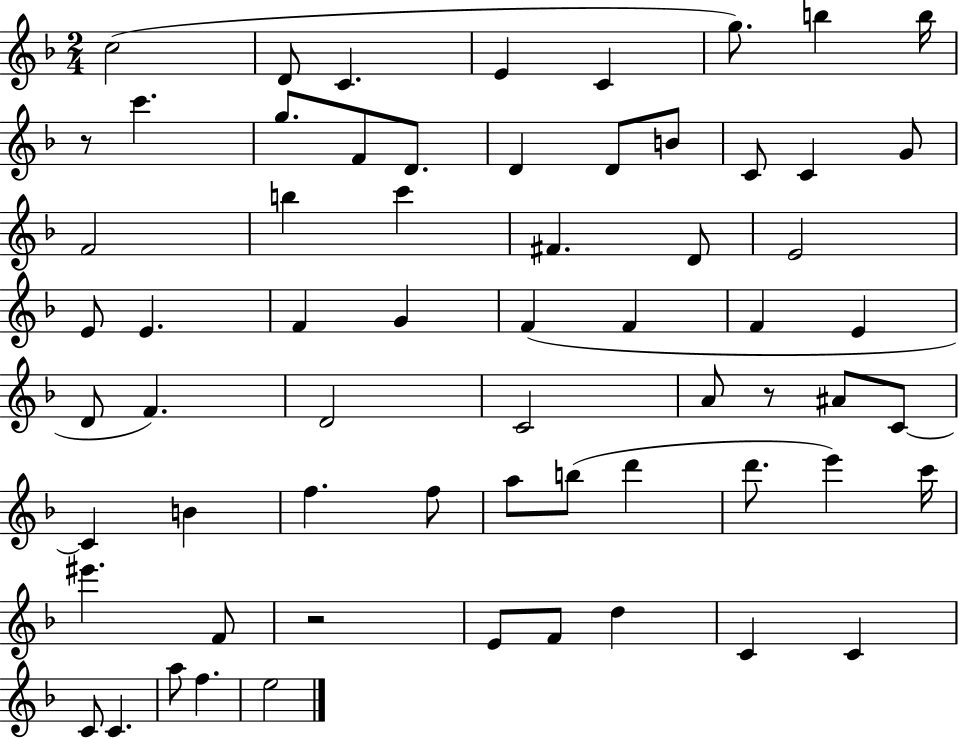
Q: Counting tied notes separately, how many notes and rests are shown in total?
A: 64